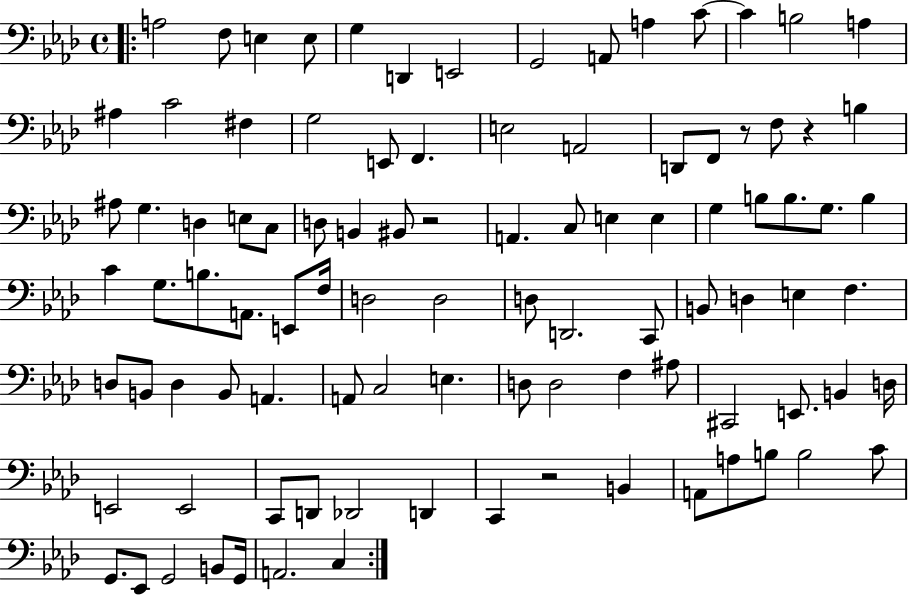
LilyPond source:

{
  \clef bass
  \time 4/4
  \defaultTimeSignature
  \key aes \major
  \repeat volta 2 { \bar ".|:" a2 f8 e4 e8 | g4 d,4 e,2 | g,2 a,8 a4 c'8~ | c'4 b2 a4 | \break ais4 c'2 fis4 | g2 e,8 f,4. | e2 a,2 | d,8 f,8 r8 f8 r4 b4 | \break ais8 g4. d4 e8 c8 | d8 b,4 bis,8 r2 | a,4. c8 e4 e4 | g4 b8 b8. g8. b4 | \break c'4 g8. b8. a,8. e,8 f16 | d2 d2 | d8 d,2. c,8 | b,8 d4 e4 f4. | \break d8 b,8 d4 b,8 a,4. | a,8 c2 e4. | d8 d2 f4 ais8 | cis,2 e,8. b,4 d16 | \break e,2 e,2 | c,8 d,8 des,2 d,4 | c,4 r2 b,4 | a,8 a8 b8 b2 c'8 | \break g,8. ees,8 g,2 b,8 g,16 | a,2. c4 | }
}